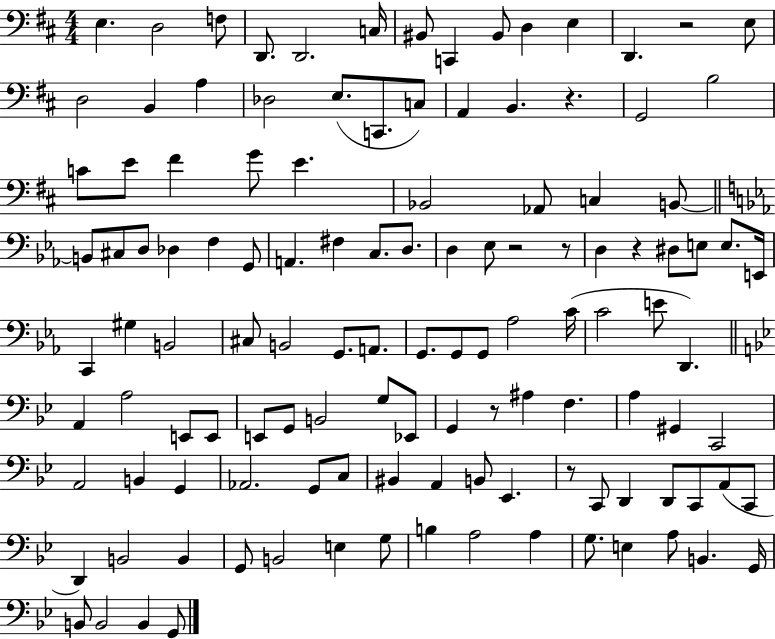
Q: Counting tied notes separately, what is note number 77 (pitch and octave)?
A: F3